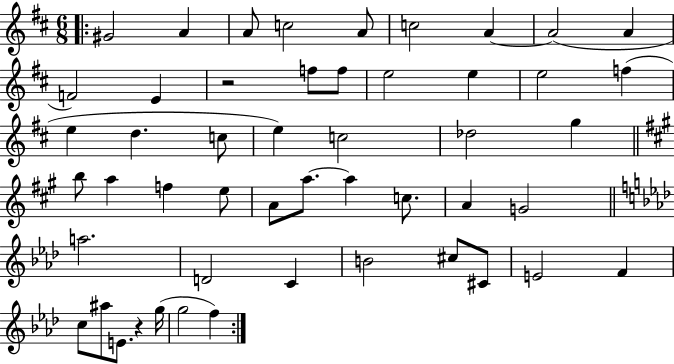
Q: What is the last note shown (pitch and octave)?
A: F5